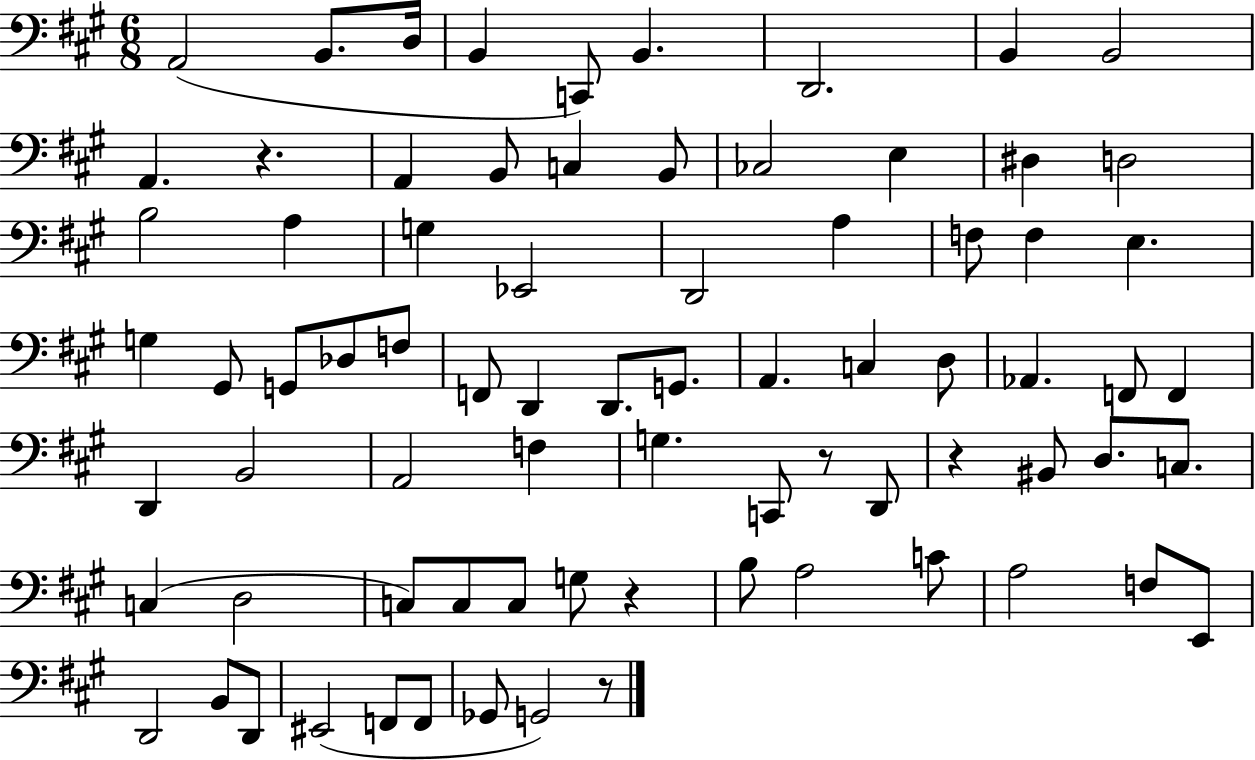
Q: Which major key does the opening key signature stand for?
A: A major